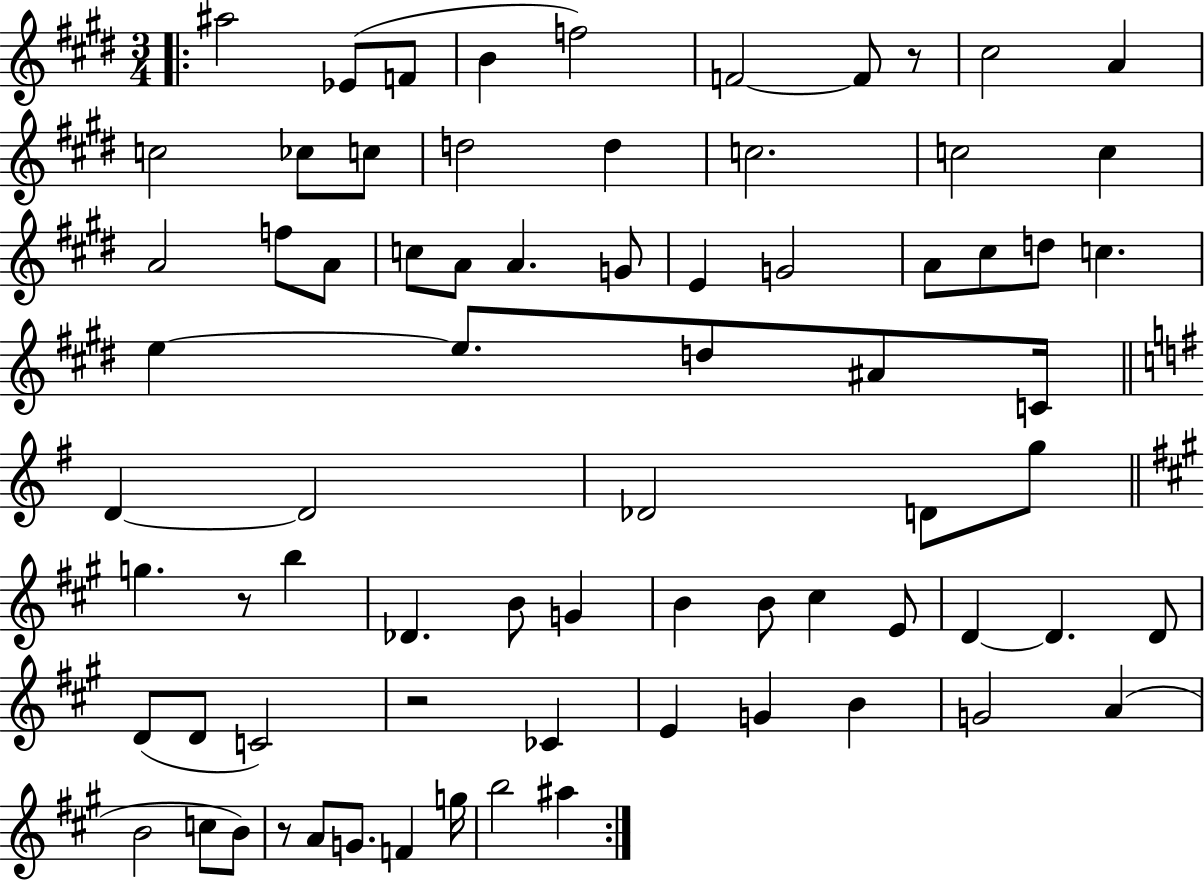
A#5/h Eb4/e F4/e B4/q F5/h F4/h F4/e R/e C#5/h A4/q C5/h Cb5/e C5/e D5/h D5/q C5/h. C5/h C5/q A4/h F5/e A4/e C5/e A4/e A4/q. G4/e E4/q G4/h A4/e C#5/e D5/e C5/q. E5/q E5/e. D5/e A#4/e C4/s D4/q D4/h Db4/h D4/e G5/e G5/q. R/e B5/q Db4/q. B4/e G4/q B4/q B4/e C#5/q E4/e D4/q D4/q. D4/e D4/e D4/e C4/h R/h Cb4/q E4/q G4/q B4/q G4/h A4/q B4/h C5/e B4/e R/e A4/e G4/e. F4/q G5/s B5/h A#5/q